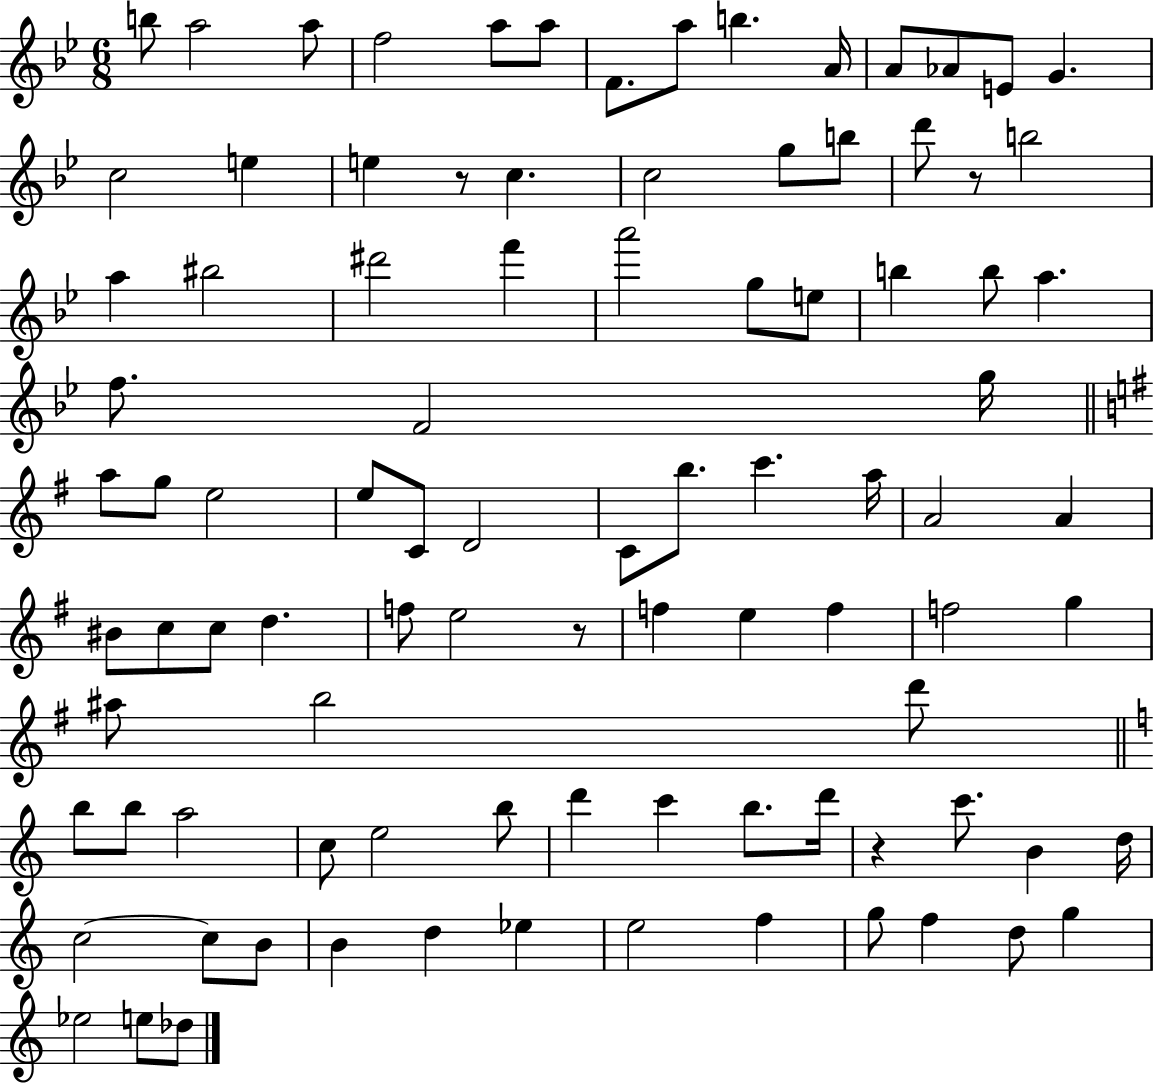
{
  \clef treble
  \numericTimeSignature
  \time 6/8
  \key bes \major
  b''8 a''2 a''8 | f''2 a''8 a''8 | f'8. a''8 b''4. a'16 | a'8 aes'8 e'8 g'4. | \break c''2 e''4 | e''4 r8 c''4. | c''2 g''8 b''8 | d'''8 r8 b''2 | \break a''4 bis''2 | dis'''2 f'''4 | a'''2 g''8 e''8 | b''4 b''8 a''4. | \break f''8. f'2 g''16 | \bar "||" \break \key e \minor a''8 g''8 e''2 | e''8 c'8 d'2 | c'8 b''8. c'''4. a''16 | a'2 a'4 | \break bis'8 c''8 c''8 d''4. | f''8 e''2 r8 | f''4 e''4 f''4 | f''2 g''4 | \break ais''8 b''2 d'''8 | \bar "||" \break \key c \major b''8 b''8 a''2 | c''8 e''2 b''8 | d'''4 c'''4 b''8. d'''16 | r4 c'''8. b'4 d''16 | \break c''2~ c''8 b'8 | b'4 d''4 ees''4 | e''2 f''4 | g''8 f''4 d''8 g''4 | \break ees''2 e''8 des''8 | \bar "|."
}